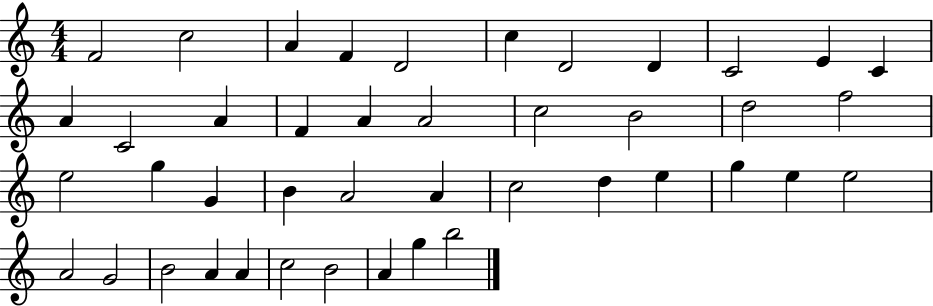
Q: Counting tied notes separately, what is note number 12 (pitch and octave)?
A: A4